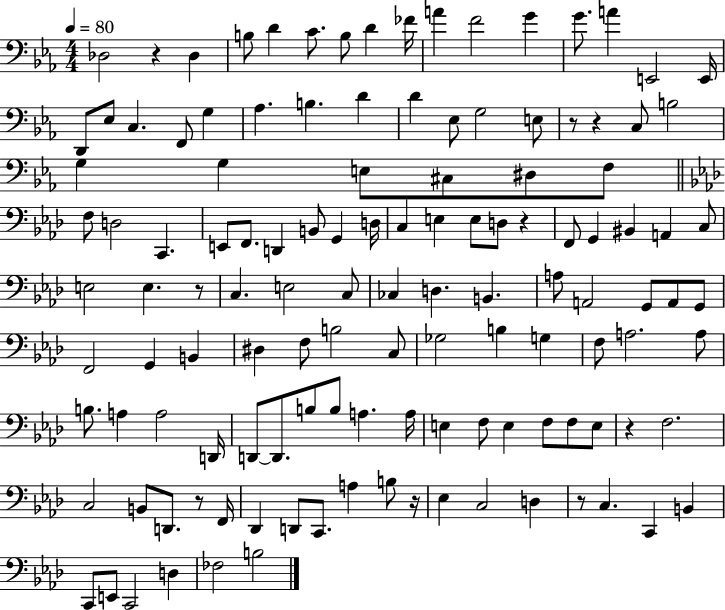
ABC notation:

X:1
T:
M:4/4
L:1/8
Q:1/4=80
K:Eb clef=bass
_D,4 z2 _D,2 | =B, D2 C3/2 =B, D2 _F/2 | =A2 F4 G2 | G3/2 =A2 =E,,4 =E,,/2 |
D,, E, C,3 F,, G,2 | A,3 =B,3 D2 | D2 E, G,4 =E, | z z2 C, =B,4 |
G,2 G,2 =E, ^C, ^D, F, ||
K:Ab clef=bass
F, =D,4 C,,3 | =E,, F,,3/2 =D,,2 =B,, G,,2 =D,/2 | C,2 =E,2 =E, =D, z2 | F,, G,,2 ^B,,2 =A,,2 C, |
=E,4 =E,3 z | C,3 =E,4 C, | _C,2 =D,3 =B,,3 | =A, =A,,4 G,, =A,, G,, |
F,,4 G,,2 =B,,2 | ^D,2 F, =B,4 C, | _G,4 =B,2 =G,2 | F, =A,6 =A, |
=B,3/2 =A,2 =A,4 =D,,/2 | =D,,- =D,,3/2 =B, =B, =A,3 =A,/2 | =E,2 F, =E,2 F, F, =E, | z2 F,6 |
C,4 =B,, =D,,3/2 z F,,/2 | D,,2 =D,, C,,3/2 =A,2 =B, z/2 | E,2 C,4 =D,2 | z C,3 C,,2 =B,,2 |
C,, =E,, C,,4 =D,2 | _F,4 =B,4 |]